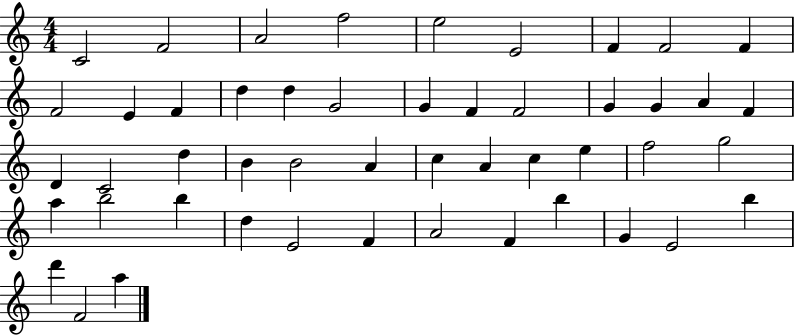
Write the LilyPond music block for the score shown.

{
  \clef treble
  \numericTimeSignature
  \time 4/4
  \key c \major
  c'2 f'2 | a'2 f''2 | e''2 e'2 | f'4 f'2 f'4 | \break f'2 e'4 f'4 | d''4 d''4 g'2 | g'4 f'4 f'2 | g'4 g'4 a'4 f'4 | \break d'4 c'2 d''4 | b'4 b'2 a'4 | c''4 a'4 c''4 e''4 | f''2 g''2 | \break a''4 b''2 b''4 | d''4 e'2 f'4 | a'2 f'4 b''4 | g'4 e'2 b''4 | \break d'''4 f'2 a''4 | \bar "|."
}